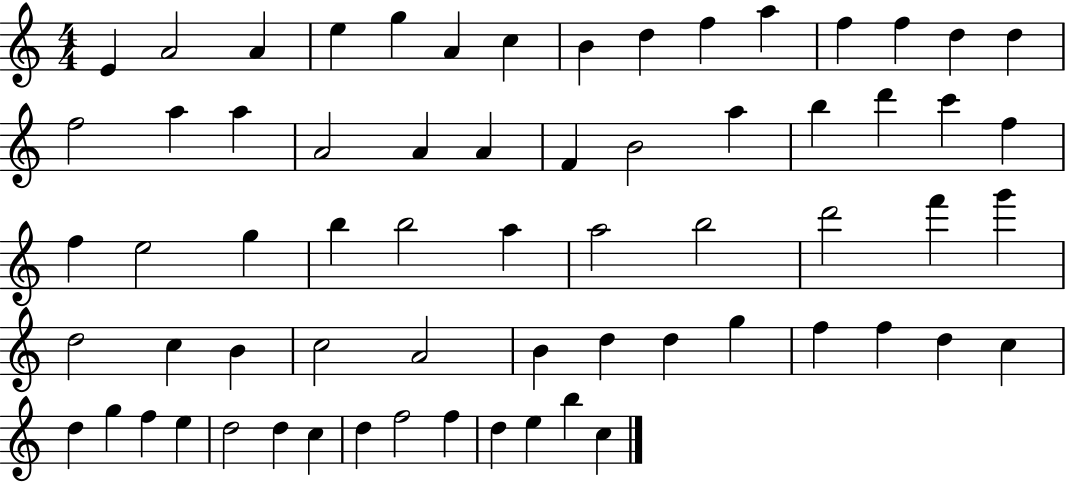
E4/q A4/h A4/q E5/q G5/q A4/q C5/q B4/q D5/q F5/q A5/q F5/q F5/q D5/q D5/q F5/h A5/q A5/q A4/h A4/q A4/q F4/q B4/h A5/q B5/q D6/q C6/q F5/q F5/q E5/h G5/q B5/q B5/h A5/q A5/h B5/h D6/h F6/q G6/q D5/h C5/q B4/q C5/h A4/h B4/q D5/q D5/q G5/q F5/q F5/q D5/q C5/q D5/q G5/q F5/q E5/q D5/h D5/q C5/q D5/q F5/h F5/q D5/q E5/q B5/q C5/q